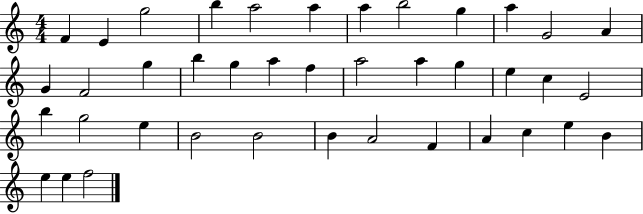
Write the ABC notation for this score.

X:1
T:
M:4/4
L:1/8
K:C
F2 E2 g4 | b2 a4 a2 | a2 b4 g2 | a2 G4 A2 |
G2 F4 g2 | b2 g2 a2 f2 | a4 a2 g2 | e2 c2 E4 |
b2 g4 e2 | B4 B4 | B2 A4 F2 | A2 c2 e2 B2 |
e2 e2 f4 |]